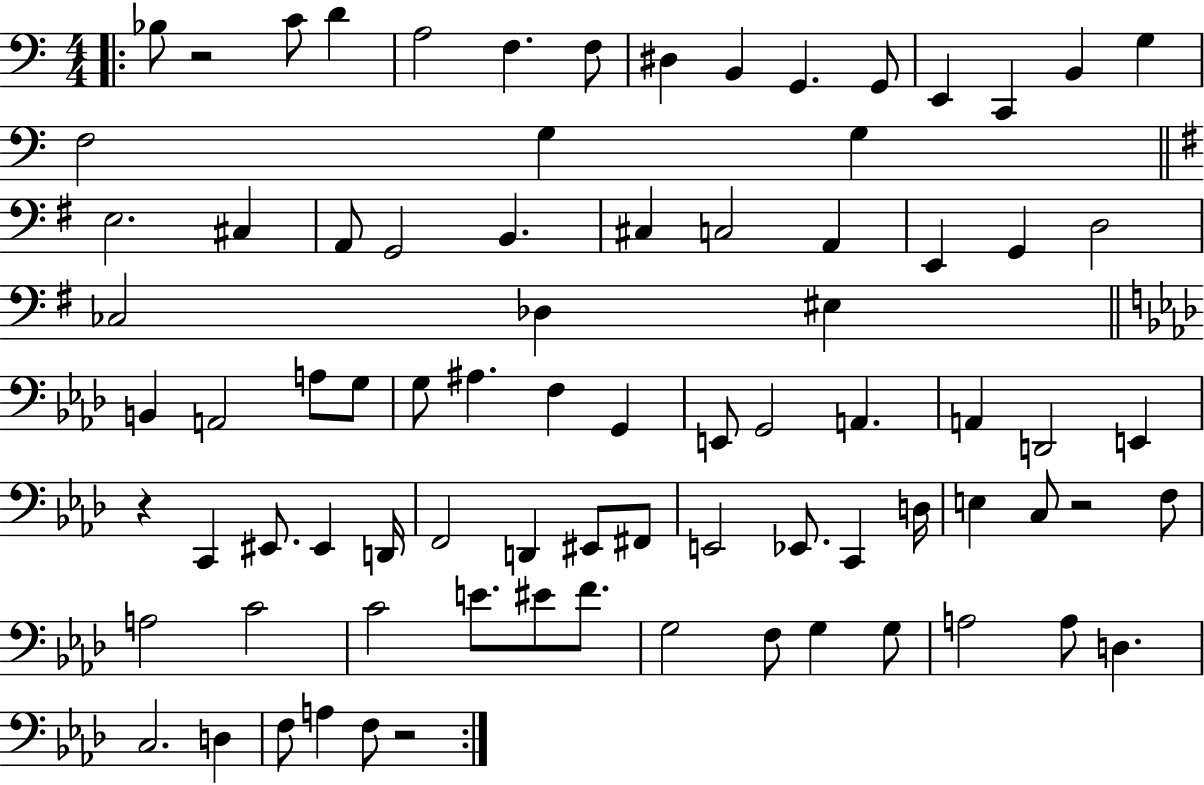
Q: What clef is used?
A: bass